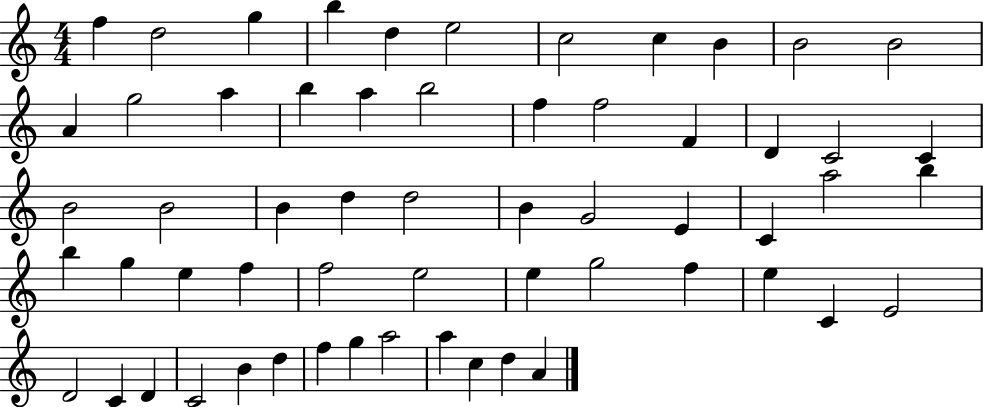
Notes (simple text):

F5/q D5/h G5/q B5/q D5/q E5/h C5/h C5/q B4/q B4/h B4/h A4/q G5/h A5/q B5/q A5/q B5/h F5/q F5/h F4/q D4/q C4/h C4/q B4/h B4/h B4/q D5/q D5/h B4/q G4/h E4/q C4/q A5/h B5/q B5/q G5/q E5/q F5/q F5/h E5/h E5/q G5/h F5/q E5/q C4/q E4/h D4/h C4/q D4/q C4/h B4/q D5/q F5/q G5/q A5/h A5/q C5/q D5/q A4/q